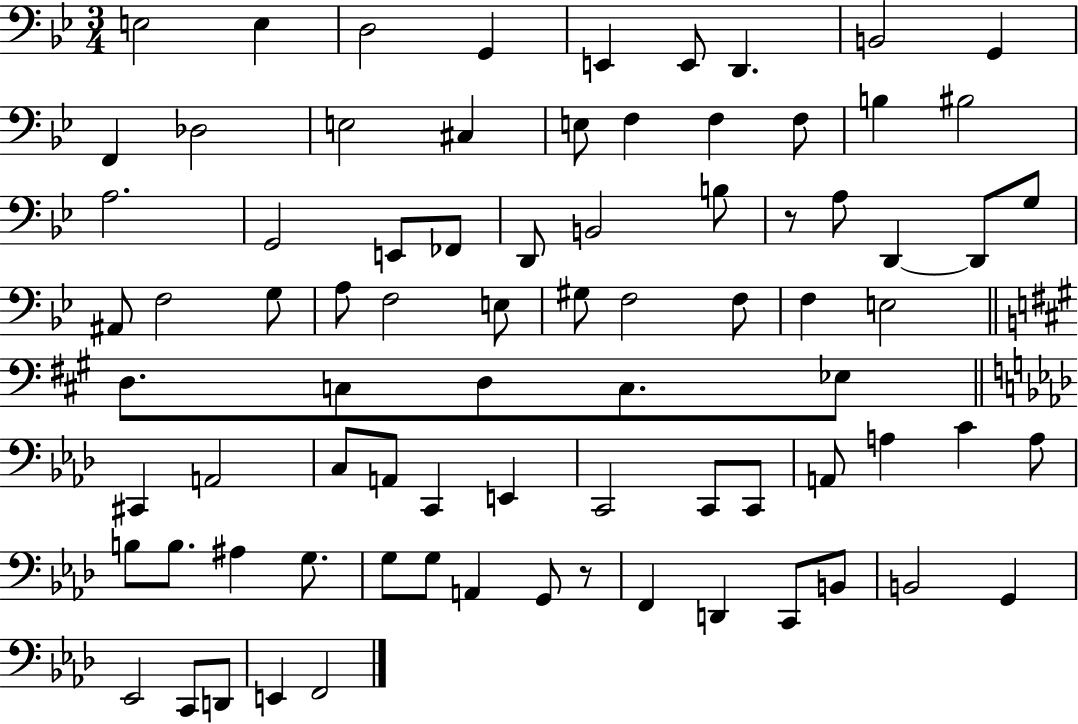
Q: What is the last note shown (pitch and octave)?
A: F2